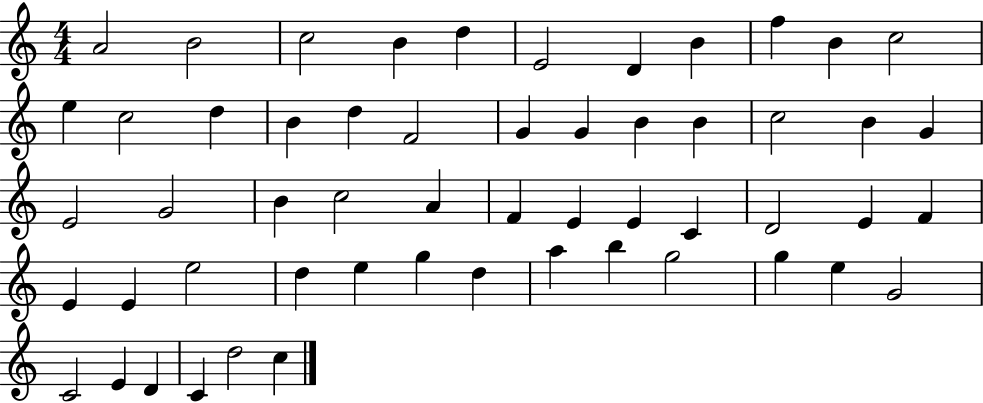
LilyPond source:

{
  \clef treble
  \numericTimeSignature
  \time 4/4
  \key c \major
  a'2 b'2 | c''2 b'4 d''4 | e'2 d'4 b'4 | f''4 b'4 c''2 | \break e''4 c''2 d''4 | b'4 d''4 f'2 | g'4 g'4 b'4 b'4 | c''2 b'4 g'4 | \break e'2 g'2 | b'4 c''2 a'4 | f'4 e'4 e'4 c'4 | d'2 e'4 f'4 | \break e'4 e'4 e''2 | d''4 e''4 g''4 d''4 | a''4 b''4 g''2 | g''4 e''4 g'2 | \break c'2 e'4 d'4 | c'4 d''2 c''4 | \bar "|."
}